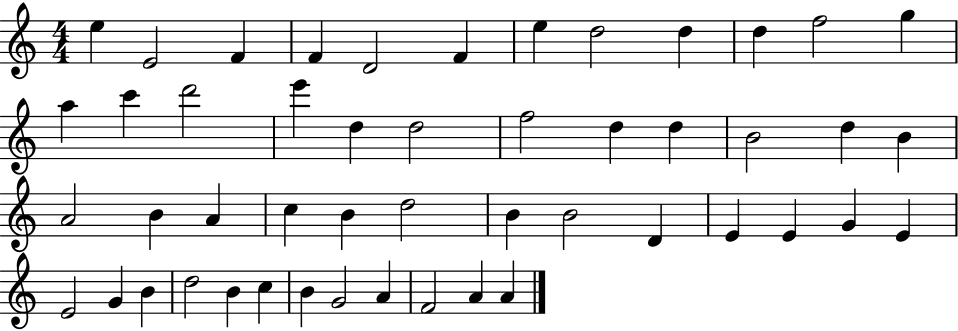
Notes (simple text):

E5/q E4/h F4/q F4/q D4/h F4/q E5/q D5/h D5/q D5/q F5/h G5/q A5/q C6/q D6/h E6/q D5/q D5/h F5/h D5/q D5/q B4/h D5/q B4/q A4/h B4/q A4/q C5/q B4/q D5/h B4/q B4/h D4/q E4/q E4/q G4/q E4/q E4/h G4/q B4/q D5/h B4/q C5/q B4/q G4/h A4/q F4/h A4/q A4/q